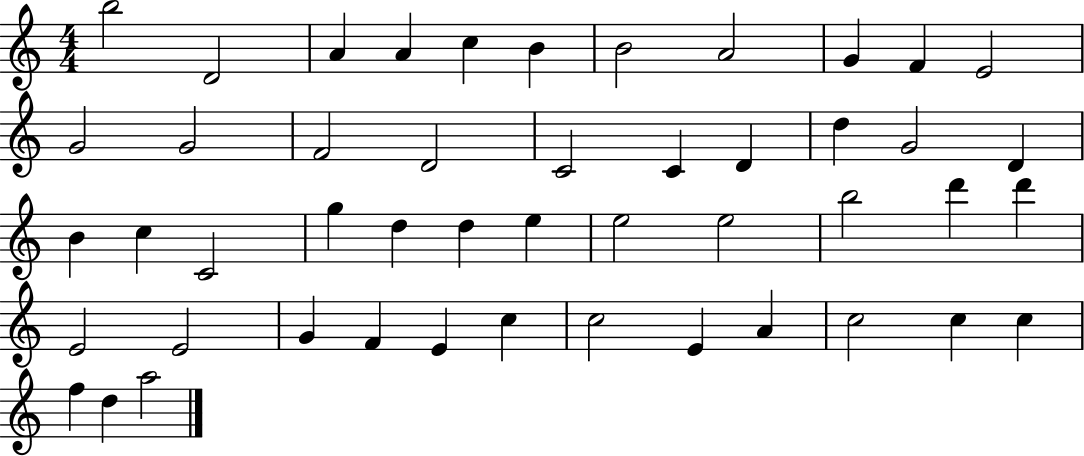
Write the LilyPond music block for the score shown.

{
  \clef treble
  \numericTimeSignature
  \time 4/4
  \key c \major
  b''2 d'2 | a'4 a'4 c''4 b'4 | b'2 a'2 | g'4 f'4 e'2 | \break g'2 g'2 | f'2 d'2 | c'2 c'4 d'4 | d''4 g'2 d'4 | \break b'4 c''4 c'2 | g''4 d''4 d''4 e''4 | e''2 e''2 | b''2 d'''4 d'''4 | \break e'2 e'2 | g'4 f'4 e'4 c''4 | c''2 e'4 a'4 | c''2 c''4 c''4 | \break f''4 d''4 a''2 | \bar "|."
}